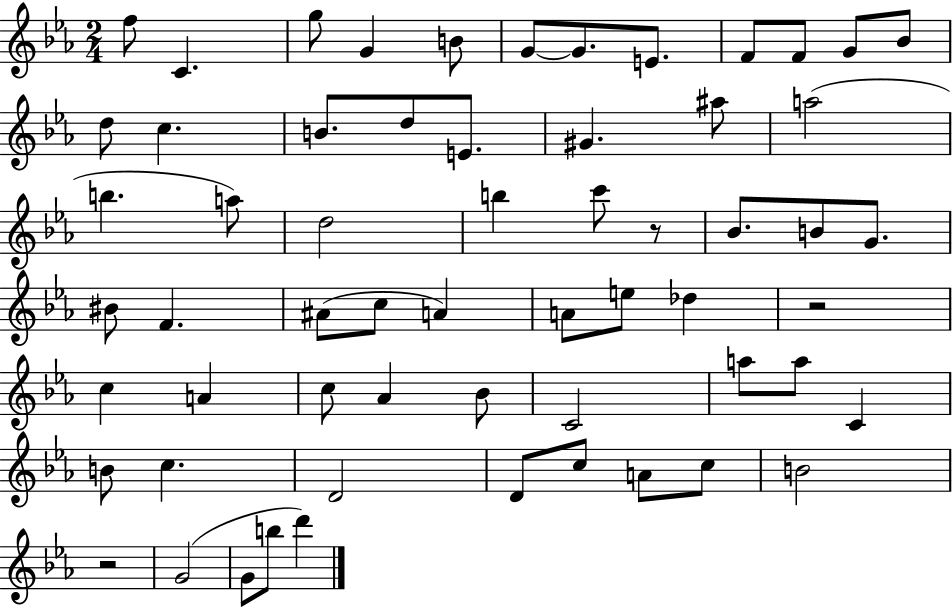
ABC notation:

X:1
T:
M:2/4
L:1/8
K:Eb
f C3 | g G2 =B | G- G3/2 =E3/2 | F F G B |
d c3 | =B3/2 d =E3/2 | ^G3 ^a | (=a4 |
=b3 =a) | d4 | =b2 c' z | B3/2 =B G3/2 |
^B F3 | (^A c =A2) | =A =e _d2 | z4 |
c2 =A2 | c A2 B | C4 | =a =a C2 |
=B c3 | D4 | D c =A c | =B4 |
z4 | (G4 | G =b d'2) |]